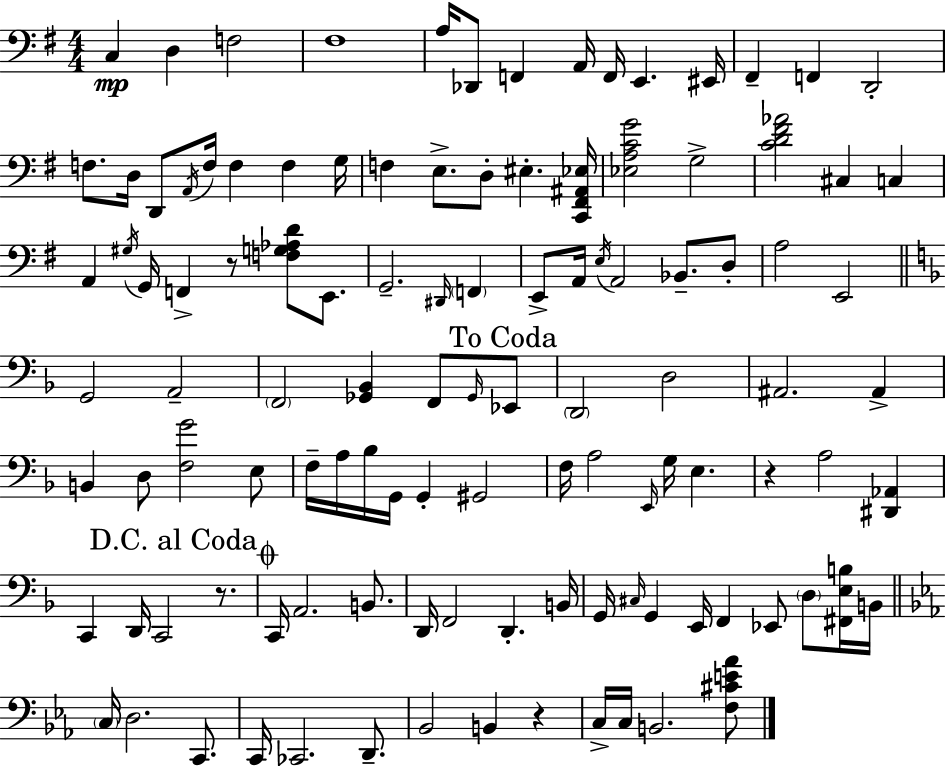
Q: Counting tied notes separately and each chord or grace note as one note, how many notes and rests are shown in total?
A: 112